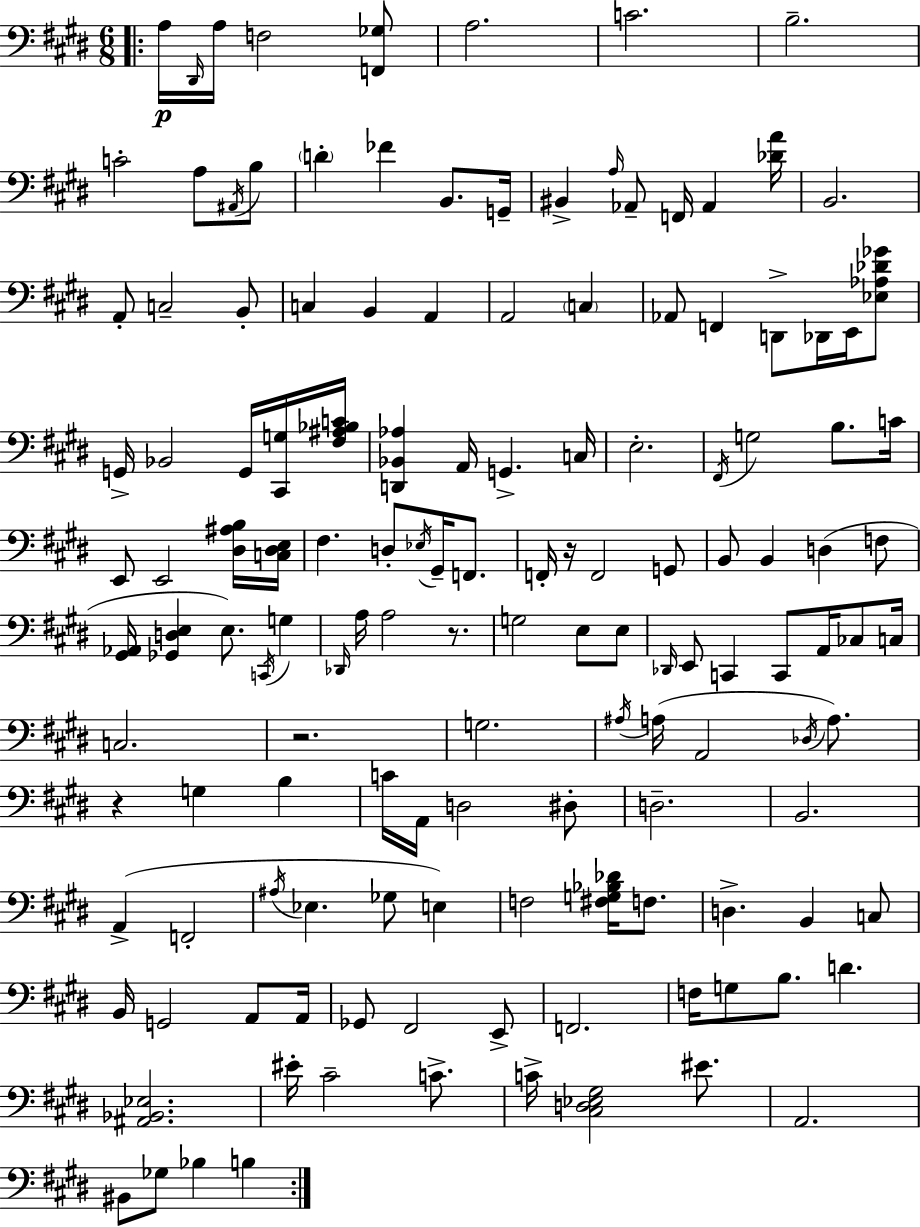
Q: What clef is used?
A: bass